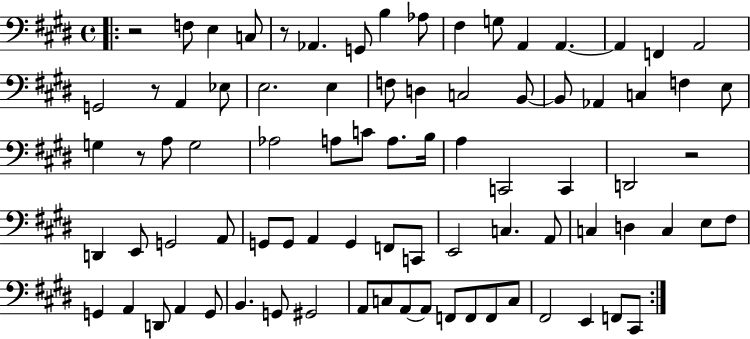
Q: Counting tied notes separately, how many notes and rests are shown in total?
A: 83